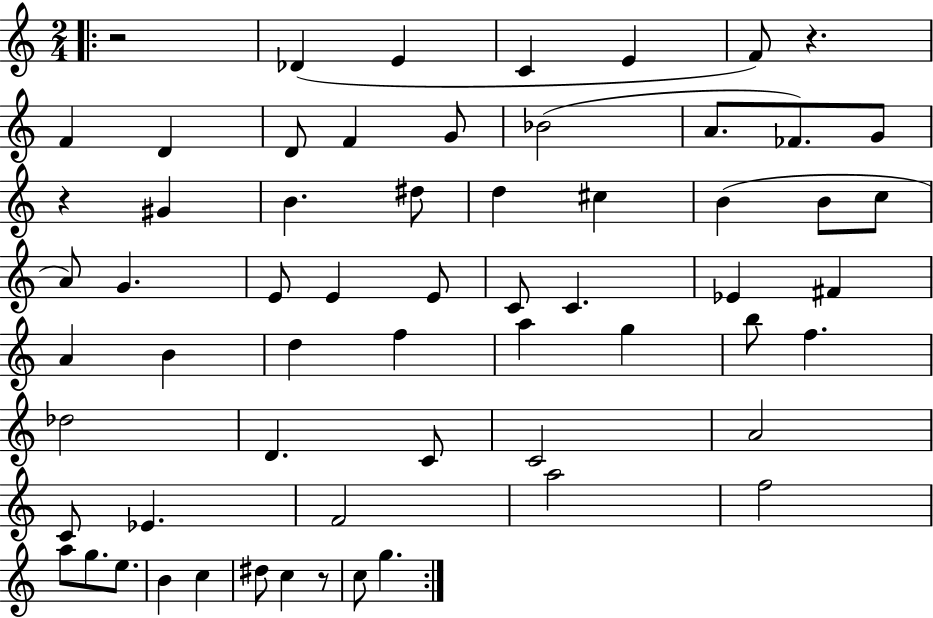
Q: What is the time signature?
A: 2/4